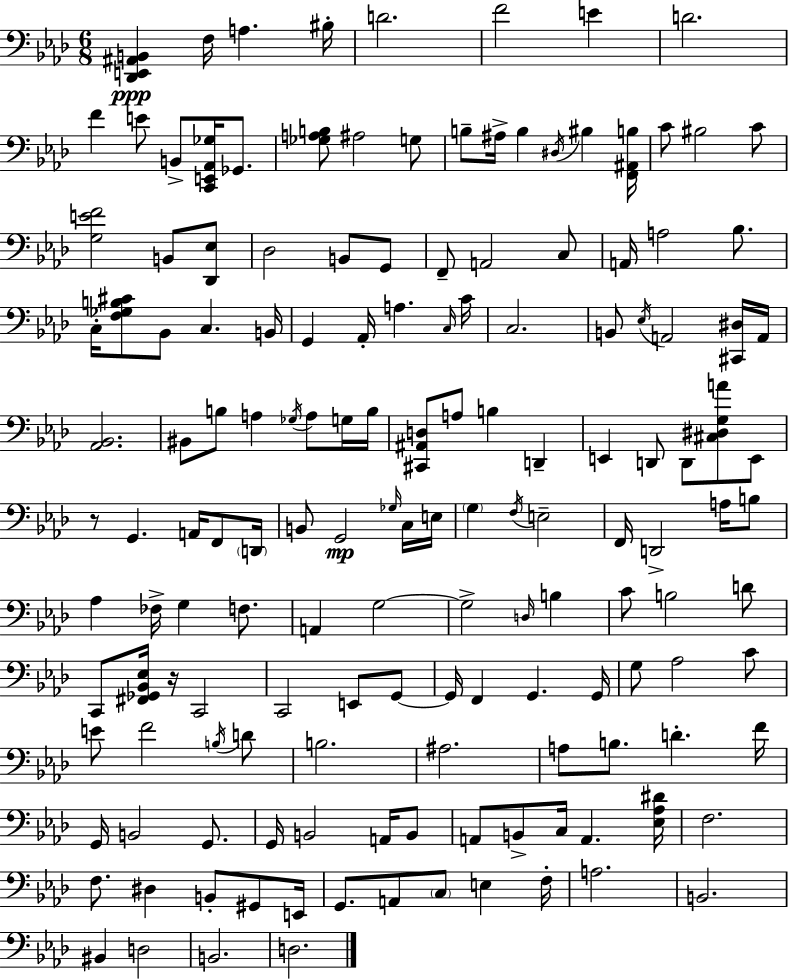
X:1
T:
M:6/8
L:1/8
K:Ab clef=bass
!ppp![D,,=E,,^A,,=B,,]2 F,/2 =A,3 .^B,/2 | =D6 | F4 =E2 | =D6 |
F2 =E !accent!=B,, [C,,=E,,A,,_G,]/2 _G,,3/2 | [_G,=A,=B,] ^A,4 =G, | !tenuto!=B, !accent!^A,/2 =B,2 {/^D,/2} ^B,2 [F,,^A,,=B,]/2 | C ^B,4 C |
[G,=EF]4 =B,, [D,,_E,] | D,4 =B,, G,, | !tenuto!F,, =A,,4 C, | =A,,/2 =A,4 B,3/2 |
.C,/2 [F,_G,=B,^C] _B,, =C,3 =B,,/2 | G,,2 .A,,/2 =A,3 {C,/2} C/2 | C,6 | =B,, {/E,/2} =A,,4 [^C,,^D,]/2 =A,,/2 |
[A,,B,,]6 | ^B,, =B, =A,2 {/_G,/2} =A, =G,/2 =B,/2 | [^C,,^A,,=D,] =A, =B,2 !tenuto!=D,,2 | =E,,2 =D,, =D,, [^C,^D,G,=A] =E,, |
z G,,3 =A,,/2 F,, =D,,/2 | =B,, !mp!G,,4 {_G,/2} C,/2 =E,/2 | G,2 {/F,/2} !tenuto!=E,4 | F,,/2 !accent!=D,,4 =A,/2 =B, |
A,2 !accent!_F,/2 G,2 =F,3/2 | =A,,2 G,4- | !accent!G,4 {=D,/2} =B,2 | C =B,4 =D |
C,, [^F,,_G,,B,,E,]/2 z/2 C,,4 | C,,4 =E,, G,,- | G,,/2 F,,2 G,,3 G,,/2 | G, A,4 C |
=E F4 {/=B,/2} =D | =B,6 | ^A,6 | =A, =B,3/2 .=D3 F/2 |
G,,/2 =B,,4 G,,3/2 | G,,/2 =B,,4 =A,,/2 =B,, | =A,, !accent!=B,, C,/2 =A,,3 [E,_A,^D]/2 | F,6 |
F,3/2 ^D,2 .=B,, ^G,, =E,,/2 | G,,3/2 =A,, C, =E,2 .F,/2 | =A,6 | =B,,6 |
^B,,2 =D,4 | =B,,6 | =D,6 |]